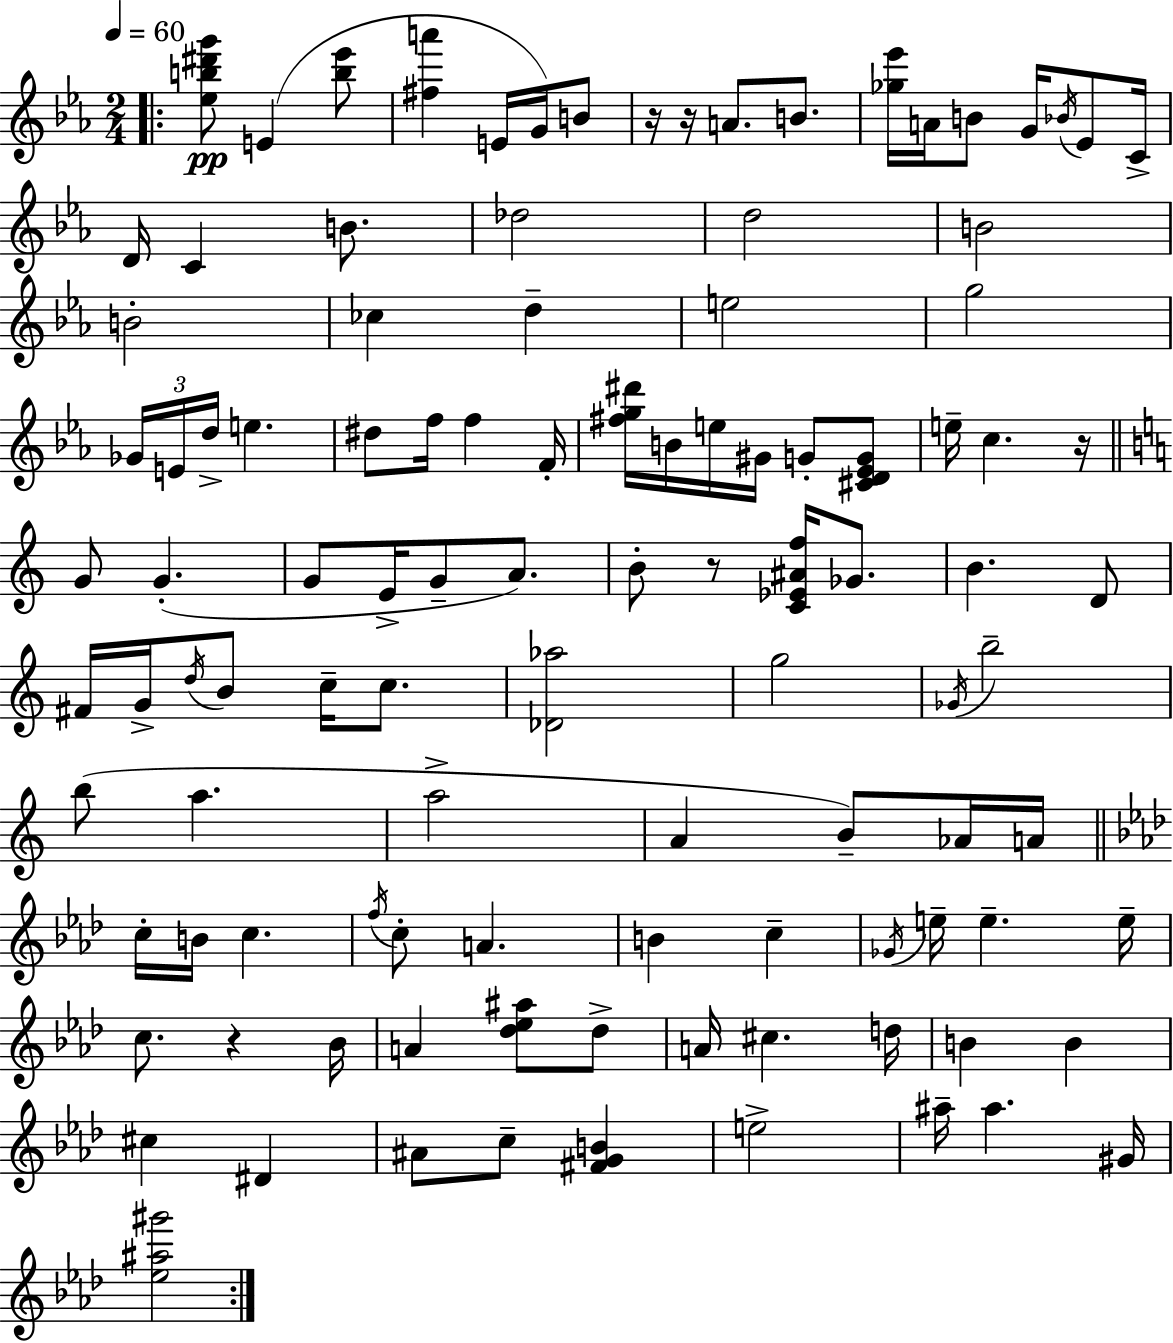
X:1
T:
M:2/4
L:1/8
Q:1/4=60
K:Eb
|: !pp![e=b^d'g'] (=E2 [=b_e'] | [^f=a']2 =E/2 G/2) =B | z/2 z/2 =A3/2 =B3/2 | [_ge']/2 =A/2 =B =G/2 {/_B/2} E !accent!C/2 |
D/2 C2 =B3/2 | _d4 | d4 | =B4 |
.=B4 | _c2 !tenuto!d2 | =e4 | g4 |
(3_G/2 =E/2 !accent!d/2 =e3 | ^d f/2 f2 .F/2 | [^fg^d']/2 =B/2 =e/2 ^G/2 .=G [^C=D_E=G] | !tenuto!=e/2 c3 z/2 ||
K:C
G (.G3 | G !accent!E/2 !tenuto!G A3/2) | .B z [C_E^Af]/2 _G3/2 | B3 D |
^F/2 !accent!G/2 {/d/2} B !tenuto!c/2 c3/2 | [_D_a]4 | g4 | {/_G/2} !tenuto!b4 |
(b a3 | !accent!a4 | A2 !tenuto!B) _A/2 =A/2 ||
K:Fm
.c/2 =B/2 c3 | {/f/2} .c =A3 | =B2 !tenuto!c2 | {/_G/2} !tenuto!=e/2 !tenuto!=e3 !tenuto!=e/2 |
c3/2 z2 B/2 | =A2 [de^a] !accent!d | =A/2 ^c3 =d/2 | =B2 =B2 |
^c2 ^D2 | ^A !tenuto!c [^FG=B]2 | !accent!=e4 | !tenuto!^a/2 ^a3 ^G/2 |
[e^a^g']4 :|